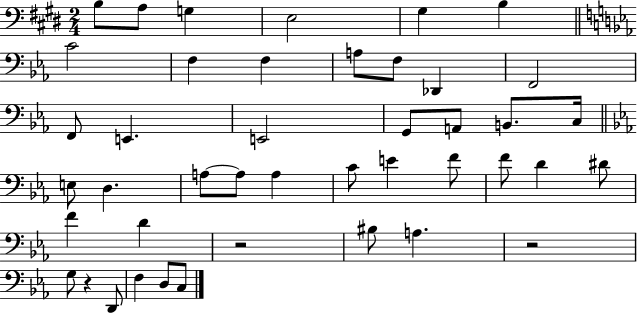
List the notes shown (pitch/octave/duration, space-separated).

B3/e A3/e G3/q E3/h G#3/q B3/q C4/h F3/q F3/q A3/e F3/e Db2/q F2/h F2/e E2/q. E2/h G2/e A2/e B2/e. C3/s E3/e D3/q. A3/e A3/e A3/q C4/e E4/q F4/e F4/e D4/q D#4/e F4/q D4/q R/h B#3/e A3/q. R/h G3/e R/q D2/e F3/q D3/e C3/e